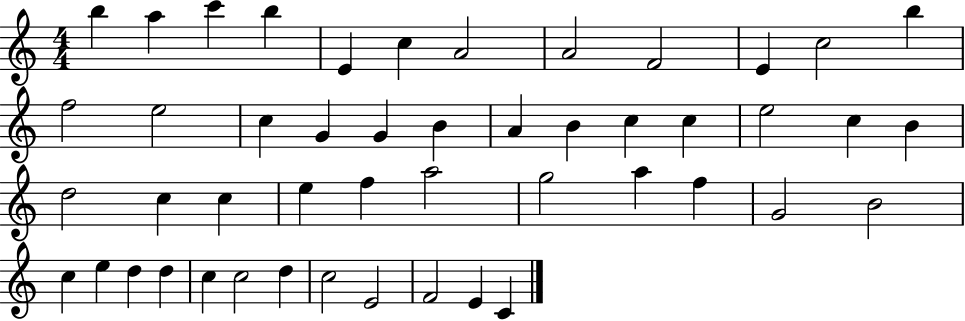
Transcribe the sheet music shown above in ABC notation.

X:1
T:
M:4/4
L:1/8
K:C
b2 a2 c'2 b2 | E2 c2 A4 | A4 F4 | E2 c4 b2 |
f4 e4 | c2 G2 G2 B2 | A2 B2 c2 c2 | e4 c2 B2 |
d4 c2 c2 | e2 f2 a4 | g4 a2 f2 | G4 B4 |
c2 e2 d2 d2 | c2 c4 d2 | c4 E4 | F4 E2 C2 |]